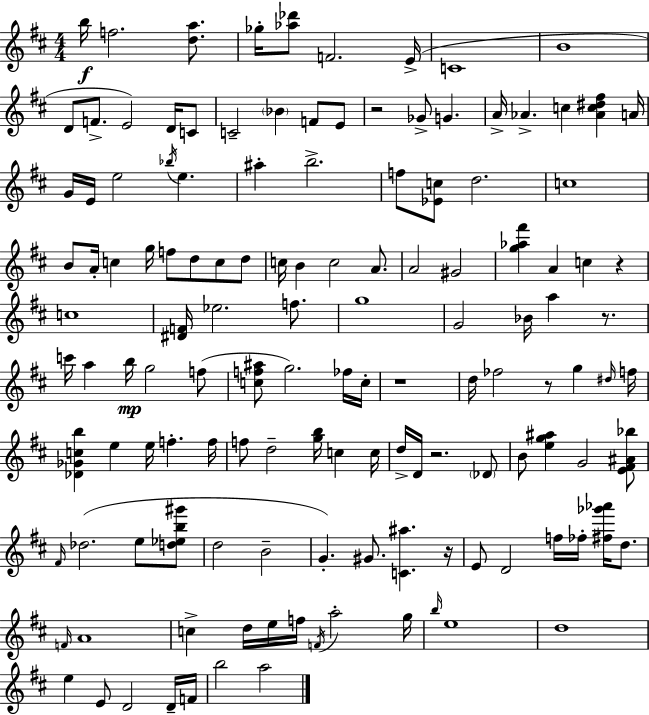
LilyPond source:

{
  \clef treble
  \numericTimeSignature
  \time 4/4
  \key d \major
  b''16\f f''2. <d'' a''>8. | ges''16-. <aes'' des'''>8 f'2. e'16->( | c'1 | b'1 | \break d'8 f'8.-> e'2) d'16 c'8 | c'2-- \parenthesize bes'4 f'8 e'8 | r2 ges'8-> g'4. | a'16-> aes'4.-> c''4 <aes' c'' dis'' fis''>4 a'16 | \break g'16 e'16 e''2 \acciaccatura { bes''16 } e''4. | ais''4-. b''2.-> | f''8 <ees' c''>8 d''2. | c''1 | \break b'8 a'16-. c''4 g''16 f''8 d''8 c''8 d''8 | c''16 b'4 c''2 a'8. | a'2 gis'2 | <g'' aes'' fis'''>4 a'4 c''4 r4 | \break c''1 | <dis' f'>16 ees''2. f''8. | g''1 | g'2 bes'16 a''4 r8. | \break c'''16 a''4 b''16\mp g''2 f''8( | <c'' f'' ais''>8 g''2.) fes''16 c''16-. | r1 | d''16 fes''2 r8 g''4 \grace { dis''16 } f''16 | \break <des' ges' c'' b''>4 e''4 e''16 f''4.-. f''16 | f''8 d''2-- <g'' b''>16 c''4 c''16 | d''16-> d'16 r2. \parenthesize des'8 | b'8 <e'' g'' ais''>4 g'2 <e' fis' ais' bes''>8 | \break \grace { fis'16 } des''2.( e''8 <d'' ees'' b'' gis'''>8 | d''2 b'2-- | g'4.-.) gis'8. <c' ais''>4. r16 | e'8 d'2 f''16 fes''16-. <fis'' ges''' aes'''>16 d''8. | \break \grace { f'16 } a'1 | c''4-> d''16 e''16 f''16 \acciaccatura { f'16 } a''2-. g''16 | \grace { b''16 } e''1 | d''1 | \break e''4 e'8 d'2 d'16-- f'16 | b''2 a''2 | \bar "|."
}